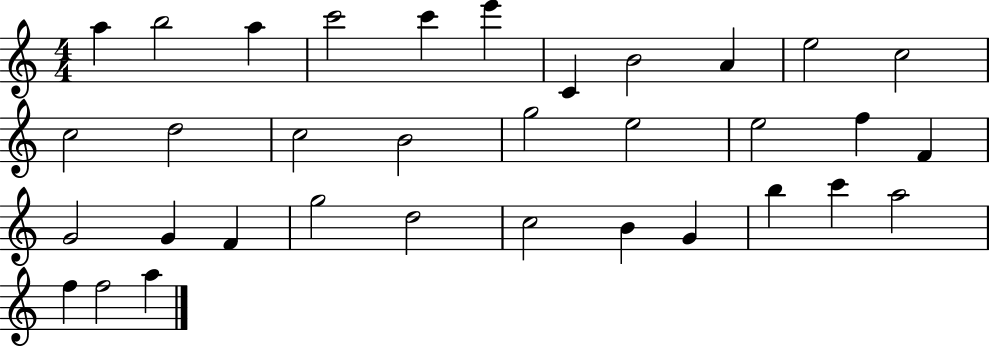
A5/q B5/h A5/q C6/h C6/q E6/q C4/q B4/h A4/q E5/h C5/h C5/h D5/h C5/h B4/h G5/h E5/h E5/h F5/q F4/q G4/h G4/q F4/q G5/h D5/h C5/h B4/q G4/q B5/q C6/q A5/h F5/q F5/h A5/q